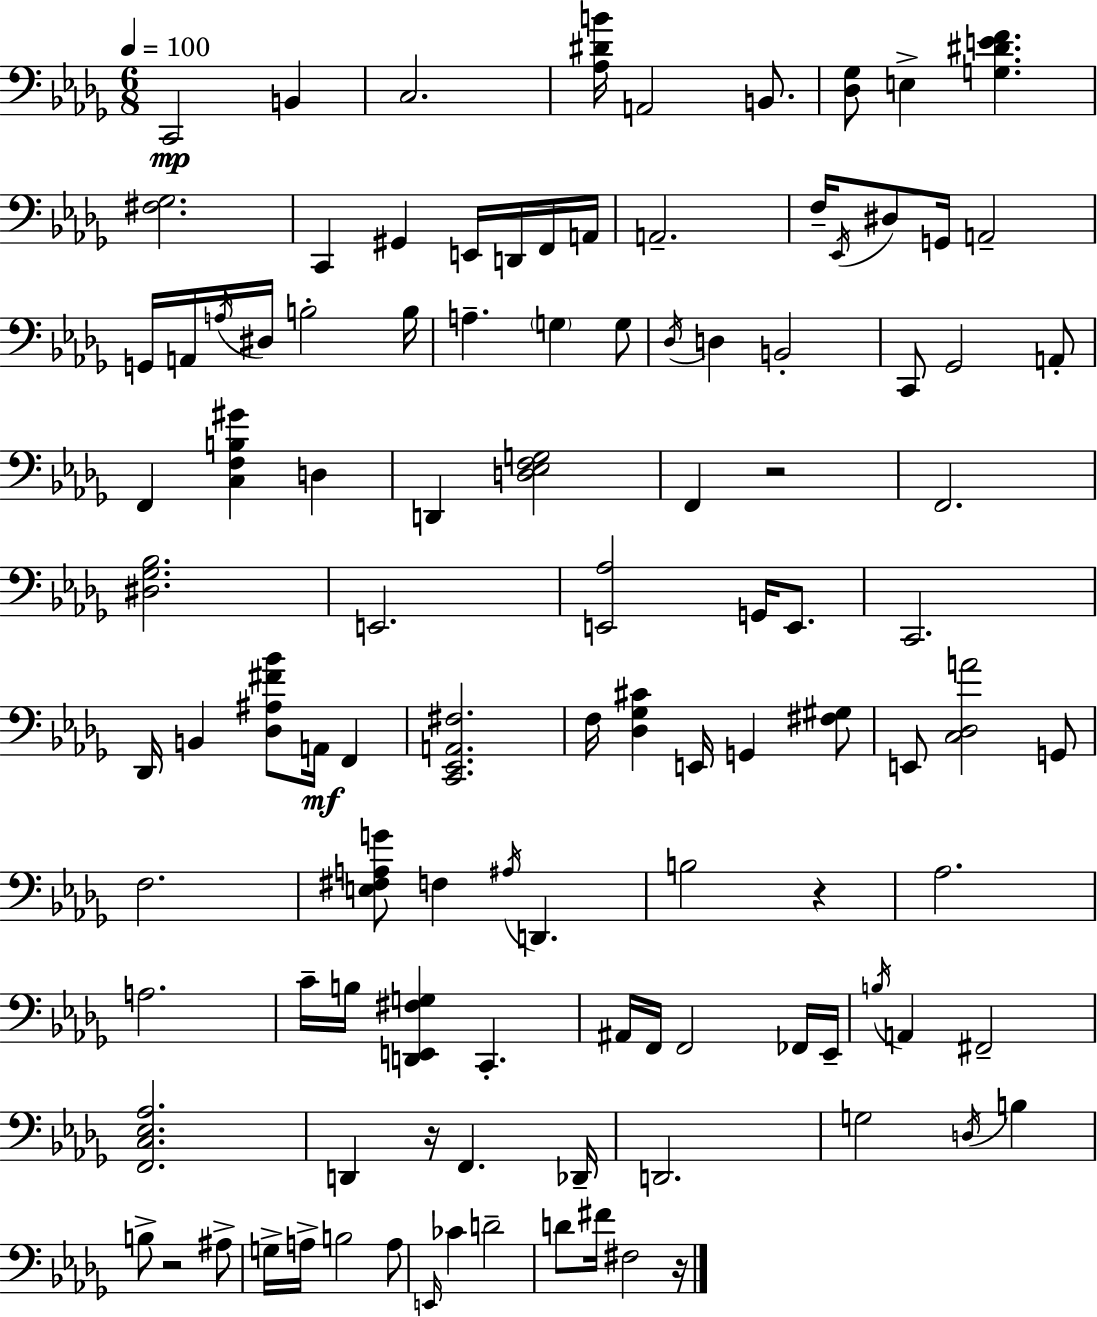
X:1
T:
M:6/8
L:1/8
Q:1/4=100
K:Bbm clef=bass
!mp!C,,4 =B,,2 | C,6 | [A,^D=B]/2 =A,,4 =B,,3/2 | [D,G,] !accent!=E,2 [=G,^D=EF]3 |
[^F,G,]6 | C,,2 ^G,,2 =E,,/2 =D,,/2 F,,/2 =A,,/2 | !tenuto!=A,,6 | !tenuto!F,/2 {/E,,/2} ^D, =G,,/2 !tenuto!=A,,4 |
=G,,/2 =A,,/2 {/=A,/2} ^D,/2 .=B,4 =B,/2 | !tenuto!=A,3 =G,2 =G, | {/D,/2} =D,2 .=B,,4 | C,, G,,4 .=A,, |
F,,2 [C,F,=B,^G]2 =D,2 | =D,,2 [=D,E,F,=G,]4 | F,,2 z4 | F,,6 |
[^D,G,B,]6 | =E,,6 | [=E,,A,]4 =G,,/2 =E,,3/2 | C,,6 |
D,,/2 =B,,2 [D,^A,^F_B] !mf!=A,,/2 =F,,2 | [C,,E,,=A,,^F,]6 | F,/2 [D,G,^C]2 =E,,/2 =G,,2 [^F,^G,] | =E,, [C,D,=A]4 =G,, |
F,6 | [=E,^F,=A,=G] =F,2 {/^A,/2} =D,,3 | =B,4 z2 | A,6 |
=A,6 | !tenuto!C/2 =B,/2 [=D,,=E,,^F,=G,]2 .C,,3 | ^A,,/2 F,,/2 F,,4 _F,,/2 !tenuto!E,,/2 | {/=B,/2} =A,,2 !tenuto!^F,,4 |
[F,,C,E,A,]6 | =D,,2 z/2 F,,3 !tenuto!_D,,/2 | =D,,6 | =G,4 {/=D,/2} =B,2 |
!accent!=B, z4 !accent!^A, | !accent!=G,/2 !accent!=A,/2 =B,4 =A, | {=E,,/2} _C2 !tenuto!=D4 | =D ^F/2 ^F,4 z/2 |]